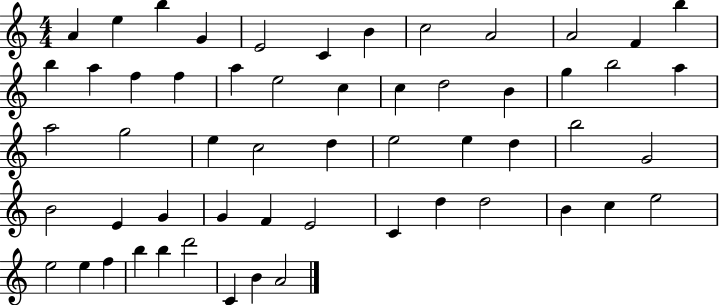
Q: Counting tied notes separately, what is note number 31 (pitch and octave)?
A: E5